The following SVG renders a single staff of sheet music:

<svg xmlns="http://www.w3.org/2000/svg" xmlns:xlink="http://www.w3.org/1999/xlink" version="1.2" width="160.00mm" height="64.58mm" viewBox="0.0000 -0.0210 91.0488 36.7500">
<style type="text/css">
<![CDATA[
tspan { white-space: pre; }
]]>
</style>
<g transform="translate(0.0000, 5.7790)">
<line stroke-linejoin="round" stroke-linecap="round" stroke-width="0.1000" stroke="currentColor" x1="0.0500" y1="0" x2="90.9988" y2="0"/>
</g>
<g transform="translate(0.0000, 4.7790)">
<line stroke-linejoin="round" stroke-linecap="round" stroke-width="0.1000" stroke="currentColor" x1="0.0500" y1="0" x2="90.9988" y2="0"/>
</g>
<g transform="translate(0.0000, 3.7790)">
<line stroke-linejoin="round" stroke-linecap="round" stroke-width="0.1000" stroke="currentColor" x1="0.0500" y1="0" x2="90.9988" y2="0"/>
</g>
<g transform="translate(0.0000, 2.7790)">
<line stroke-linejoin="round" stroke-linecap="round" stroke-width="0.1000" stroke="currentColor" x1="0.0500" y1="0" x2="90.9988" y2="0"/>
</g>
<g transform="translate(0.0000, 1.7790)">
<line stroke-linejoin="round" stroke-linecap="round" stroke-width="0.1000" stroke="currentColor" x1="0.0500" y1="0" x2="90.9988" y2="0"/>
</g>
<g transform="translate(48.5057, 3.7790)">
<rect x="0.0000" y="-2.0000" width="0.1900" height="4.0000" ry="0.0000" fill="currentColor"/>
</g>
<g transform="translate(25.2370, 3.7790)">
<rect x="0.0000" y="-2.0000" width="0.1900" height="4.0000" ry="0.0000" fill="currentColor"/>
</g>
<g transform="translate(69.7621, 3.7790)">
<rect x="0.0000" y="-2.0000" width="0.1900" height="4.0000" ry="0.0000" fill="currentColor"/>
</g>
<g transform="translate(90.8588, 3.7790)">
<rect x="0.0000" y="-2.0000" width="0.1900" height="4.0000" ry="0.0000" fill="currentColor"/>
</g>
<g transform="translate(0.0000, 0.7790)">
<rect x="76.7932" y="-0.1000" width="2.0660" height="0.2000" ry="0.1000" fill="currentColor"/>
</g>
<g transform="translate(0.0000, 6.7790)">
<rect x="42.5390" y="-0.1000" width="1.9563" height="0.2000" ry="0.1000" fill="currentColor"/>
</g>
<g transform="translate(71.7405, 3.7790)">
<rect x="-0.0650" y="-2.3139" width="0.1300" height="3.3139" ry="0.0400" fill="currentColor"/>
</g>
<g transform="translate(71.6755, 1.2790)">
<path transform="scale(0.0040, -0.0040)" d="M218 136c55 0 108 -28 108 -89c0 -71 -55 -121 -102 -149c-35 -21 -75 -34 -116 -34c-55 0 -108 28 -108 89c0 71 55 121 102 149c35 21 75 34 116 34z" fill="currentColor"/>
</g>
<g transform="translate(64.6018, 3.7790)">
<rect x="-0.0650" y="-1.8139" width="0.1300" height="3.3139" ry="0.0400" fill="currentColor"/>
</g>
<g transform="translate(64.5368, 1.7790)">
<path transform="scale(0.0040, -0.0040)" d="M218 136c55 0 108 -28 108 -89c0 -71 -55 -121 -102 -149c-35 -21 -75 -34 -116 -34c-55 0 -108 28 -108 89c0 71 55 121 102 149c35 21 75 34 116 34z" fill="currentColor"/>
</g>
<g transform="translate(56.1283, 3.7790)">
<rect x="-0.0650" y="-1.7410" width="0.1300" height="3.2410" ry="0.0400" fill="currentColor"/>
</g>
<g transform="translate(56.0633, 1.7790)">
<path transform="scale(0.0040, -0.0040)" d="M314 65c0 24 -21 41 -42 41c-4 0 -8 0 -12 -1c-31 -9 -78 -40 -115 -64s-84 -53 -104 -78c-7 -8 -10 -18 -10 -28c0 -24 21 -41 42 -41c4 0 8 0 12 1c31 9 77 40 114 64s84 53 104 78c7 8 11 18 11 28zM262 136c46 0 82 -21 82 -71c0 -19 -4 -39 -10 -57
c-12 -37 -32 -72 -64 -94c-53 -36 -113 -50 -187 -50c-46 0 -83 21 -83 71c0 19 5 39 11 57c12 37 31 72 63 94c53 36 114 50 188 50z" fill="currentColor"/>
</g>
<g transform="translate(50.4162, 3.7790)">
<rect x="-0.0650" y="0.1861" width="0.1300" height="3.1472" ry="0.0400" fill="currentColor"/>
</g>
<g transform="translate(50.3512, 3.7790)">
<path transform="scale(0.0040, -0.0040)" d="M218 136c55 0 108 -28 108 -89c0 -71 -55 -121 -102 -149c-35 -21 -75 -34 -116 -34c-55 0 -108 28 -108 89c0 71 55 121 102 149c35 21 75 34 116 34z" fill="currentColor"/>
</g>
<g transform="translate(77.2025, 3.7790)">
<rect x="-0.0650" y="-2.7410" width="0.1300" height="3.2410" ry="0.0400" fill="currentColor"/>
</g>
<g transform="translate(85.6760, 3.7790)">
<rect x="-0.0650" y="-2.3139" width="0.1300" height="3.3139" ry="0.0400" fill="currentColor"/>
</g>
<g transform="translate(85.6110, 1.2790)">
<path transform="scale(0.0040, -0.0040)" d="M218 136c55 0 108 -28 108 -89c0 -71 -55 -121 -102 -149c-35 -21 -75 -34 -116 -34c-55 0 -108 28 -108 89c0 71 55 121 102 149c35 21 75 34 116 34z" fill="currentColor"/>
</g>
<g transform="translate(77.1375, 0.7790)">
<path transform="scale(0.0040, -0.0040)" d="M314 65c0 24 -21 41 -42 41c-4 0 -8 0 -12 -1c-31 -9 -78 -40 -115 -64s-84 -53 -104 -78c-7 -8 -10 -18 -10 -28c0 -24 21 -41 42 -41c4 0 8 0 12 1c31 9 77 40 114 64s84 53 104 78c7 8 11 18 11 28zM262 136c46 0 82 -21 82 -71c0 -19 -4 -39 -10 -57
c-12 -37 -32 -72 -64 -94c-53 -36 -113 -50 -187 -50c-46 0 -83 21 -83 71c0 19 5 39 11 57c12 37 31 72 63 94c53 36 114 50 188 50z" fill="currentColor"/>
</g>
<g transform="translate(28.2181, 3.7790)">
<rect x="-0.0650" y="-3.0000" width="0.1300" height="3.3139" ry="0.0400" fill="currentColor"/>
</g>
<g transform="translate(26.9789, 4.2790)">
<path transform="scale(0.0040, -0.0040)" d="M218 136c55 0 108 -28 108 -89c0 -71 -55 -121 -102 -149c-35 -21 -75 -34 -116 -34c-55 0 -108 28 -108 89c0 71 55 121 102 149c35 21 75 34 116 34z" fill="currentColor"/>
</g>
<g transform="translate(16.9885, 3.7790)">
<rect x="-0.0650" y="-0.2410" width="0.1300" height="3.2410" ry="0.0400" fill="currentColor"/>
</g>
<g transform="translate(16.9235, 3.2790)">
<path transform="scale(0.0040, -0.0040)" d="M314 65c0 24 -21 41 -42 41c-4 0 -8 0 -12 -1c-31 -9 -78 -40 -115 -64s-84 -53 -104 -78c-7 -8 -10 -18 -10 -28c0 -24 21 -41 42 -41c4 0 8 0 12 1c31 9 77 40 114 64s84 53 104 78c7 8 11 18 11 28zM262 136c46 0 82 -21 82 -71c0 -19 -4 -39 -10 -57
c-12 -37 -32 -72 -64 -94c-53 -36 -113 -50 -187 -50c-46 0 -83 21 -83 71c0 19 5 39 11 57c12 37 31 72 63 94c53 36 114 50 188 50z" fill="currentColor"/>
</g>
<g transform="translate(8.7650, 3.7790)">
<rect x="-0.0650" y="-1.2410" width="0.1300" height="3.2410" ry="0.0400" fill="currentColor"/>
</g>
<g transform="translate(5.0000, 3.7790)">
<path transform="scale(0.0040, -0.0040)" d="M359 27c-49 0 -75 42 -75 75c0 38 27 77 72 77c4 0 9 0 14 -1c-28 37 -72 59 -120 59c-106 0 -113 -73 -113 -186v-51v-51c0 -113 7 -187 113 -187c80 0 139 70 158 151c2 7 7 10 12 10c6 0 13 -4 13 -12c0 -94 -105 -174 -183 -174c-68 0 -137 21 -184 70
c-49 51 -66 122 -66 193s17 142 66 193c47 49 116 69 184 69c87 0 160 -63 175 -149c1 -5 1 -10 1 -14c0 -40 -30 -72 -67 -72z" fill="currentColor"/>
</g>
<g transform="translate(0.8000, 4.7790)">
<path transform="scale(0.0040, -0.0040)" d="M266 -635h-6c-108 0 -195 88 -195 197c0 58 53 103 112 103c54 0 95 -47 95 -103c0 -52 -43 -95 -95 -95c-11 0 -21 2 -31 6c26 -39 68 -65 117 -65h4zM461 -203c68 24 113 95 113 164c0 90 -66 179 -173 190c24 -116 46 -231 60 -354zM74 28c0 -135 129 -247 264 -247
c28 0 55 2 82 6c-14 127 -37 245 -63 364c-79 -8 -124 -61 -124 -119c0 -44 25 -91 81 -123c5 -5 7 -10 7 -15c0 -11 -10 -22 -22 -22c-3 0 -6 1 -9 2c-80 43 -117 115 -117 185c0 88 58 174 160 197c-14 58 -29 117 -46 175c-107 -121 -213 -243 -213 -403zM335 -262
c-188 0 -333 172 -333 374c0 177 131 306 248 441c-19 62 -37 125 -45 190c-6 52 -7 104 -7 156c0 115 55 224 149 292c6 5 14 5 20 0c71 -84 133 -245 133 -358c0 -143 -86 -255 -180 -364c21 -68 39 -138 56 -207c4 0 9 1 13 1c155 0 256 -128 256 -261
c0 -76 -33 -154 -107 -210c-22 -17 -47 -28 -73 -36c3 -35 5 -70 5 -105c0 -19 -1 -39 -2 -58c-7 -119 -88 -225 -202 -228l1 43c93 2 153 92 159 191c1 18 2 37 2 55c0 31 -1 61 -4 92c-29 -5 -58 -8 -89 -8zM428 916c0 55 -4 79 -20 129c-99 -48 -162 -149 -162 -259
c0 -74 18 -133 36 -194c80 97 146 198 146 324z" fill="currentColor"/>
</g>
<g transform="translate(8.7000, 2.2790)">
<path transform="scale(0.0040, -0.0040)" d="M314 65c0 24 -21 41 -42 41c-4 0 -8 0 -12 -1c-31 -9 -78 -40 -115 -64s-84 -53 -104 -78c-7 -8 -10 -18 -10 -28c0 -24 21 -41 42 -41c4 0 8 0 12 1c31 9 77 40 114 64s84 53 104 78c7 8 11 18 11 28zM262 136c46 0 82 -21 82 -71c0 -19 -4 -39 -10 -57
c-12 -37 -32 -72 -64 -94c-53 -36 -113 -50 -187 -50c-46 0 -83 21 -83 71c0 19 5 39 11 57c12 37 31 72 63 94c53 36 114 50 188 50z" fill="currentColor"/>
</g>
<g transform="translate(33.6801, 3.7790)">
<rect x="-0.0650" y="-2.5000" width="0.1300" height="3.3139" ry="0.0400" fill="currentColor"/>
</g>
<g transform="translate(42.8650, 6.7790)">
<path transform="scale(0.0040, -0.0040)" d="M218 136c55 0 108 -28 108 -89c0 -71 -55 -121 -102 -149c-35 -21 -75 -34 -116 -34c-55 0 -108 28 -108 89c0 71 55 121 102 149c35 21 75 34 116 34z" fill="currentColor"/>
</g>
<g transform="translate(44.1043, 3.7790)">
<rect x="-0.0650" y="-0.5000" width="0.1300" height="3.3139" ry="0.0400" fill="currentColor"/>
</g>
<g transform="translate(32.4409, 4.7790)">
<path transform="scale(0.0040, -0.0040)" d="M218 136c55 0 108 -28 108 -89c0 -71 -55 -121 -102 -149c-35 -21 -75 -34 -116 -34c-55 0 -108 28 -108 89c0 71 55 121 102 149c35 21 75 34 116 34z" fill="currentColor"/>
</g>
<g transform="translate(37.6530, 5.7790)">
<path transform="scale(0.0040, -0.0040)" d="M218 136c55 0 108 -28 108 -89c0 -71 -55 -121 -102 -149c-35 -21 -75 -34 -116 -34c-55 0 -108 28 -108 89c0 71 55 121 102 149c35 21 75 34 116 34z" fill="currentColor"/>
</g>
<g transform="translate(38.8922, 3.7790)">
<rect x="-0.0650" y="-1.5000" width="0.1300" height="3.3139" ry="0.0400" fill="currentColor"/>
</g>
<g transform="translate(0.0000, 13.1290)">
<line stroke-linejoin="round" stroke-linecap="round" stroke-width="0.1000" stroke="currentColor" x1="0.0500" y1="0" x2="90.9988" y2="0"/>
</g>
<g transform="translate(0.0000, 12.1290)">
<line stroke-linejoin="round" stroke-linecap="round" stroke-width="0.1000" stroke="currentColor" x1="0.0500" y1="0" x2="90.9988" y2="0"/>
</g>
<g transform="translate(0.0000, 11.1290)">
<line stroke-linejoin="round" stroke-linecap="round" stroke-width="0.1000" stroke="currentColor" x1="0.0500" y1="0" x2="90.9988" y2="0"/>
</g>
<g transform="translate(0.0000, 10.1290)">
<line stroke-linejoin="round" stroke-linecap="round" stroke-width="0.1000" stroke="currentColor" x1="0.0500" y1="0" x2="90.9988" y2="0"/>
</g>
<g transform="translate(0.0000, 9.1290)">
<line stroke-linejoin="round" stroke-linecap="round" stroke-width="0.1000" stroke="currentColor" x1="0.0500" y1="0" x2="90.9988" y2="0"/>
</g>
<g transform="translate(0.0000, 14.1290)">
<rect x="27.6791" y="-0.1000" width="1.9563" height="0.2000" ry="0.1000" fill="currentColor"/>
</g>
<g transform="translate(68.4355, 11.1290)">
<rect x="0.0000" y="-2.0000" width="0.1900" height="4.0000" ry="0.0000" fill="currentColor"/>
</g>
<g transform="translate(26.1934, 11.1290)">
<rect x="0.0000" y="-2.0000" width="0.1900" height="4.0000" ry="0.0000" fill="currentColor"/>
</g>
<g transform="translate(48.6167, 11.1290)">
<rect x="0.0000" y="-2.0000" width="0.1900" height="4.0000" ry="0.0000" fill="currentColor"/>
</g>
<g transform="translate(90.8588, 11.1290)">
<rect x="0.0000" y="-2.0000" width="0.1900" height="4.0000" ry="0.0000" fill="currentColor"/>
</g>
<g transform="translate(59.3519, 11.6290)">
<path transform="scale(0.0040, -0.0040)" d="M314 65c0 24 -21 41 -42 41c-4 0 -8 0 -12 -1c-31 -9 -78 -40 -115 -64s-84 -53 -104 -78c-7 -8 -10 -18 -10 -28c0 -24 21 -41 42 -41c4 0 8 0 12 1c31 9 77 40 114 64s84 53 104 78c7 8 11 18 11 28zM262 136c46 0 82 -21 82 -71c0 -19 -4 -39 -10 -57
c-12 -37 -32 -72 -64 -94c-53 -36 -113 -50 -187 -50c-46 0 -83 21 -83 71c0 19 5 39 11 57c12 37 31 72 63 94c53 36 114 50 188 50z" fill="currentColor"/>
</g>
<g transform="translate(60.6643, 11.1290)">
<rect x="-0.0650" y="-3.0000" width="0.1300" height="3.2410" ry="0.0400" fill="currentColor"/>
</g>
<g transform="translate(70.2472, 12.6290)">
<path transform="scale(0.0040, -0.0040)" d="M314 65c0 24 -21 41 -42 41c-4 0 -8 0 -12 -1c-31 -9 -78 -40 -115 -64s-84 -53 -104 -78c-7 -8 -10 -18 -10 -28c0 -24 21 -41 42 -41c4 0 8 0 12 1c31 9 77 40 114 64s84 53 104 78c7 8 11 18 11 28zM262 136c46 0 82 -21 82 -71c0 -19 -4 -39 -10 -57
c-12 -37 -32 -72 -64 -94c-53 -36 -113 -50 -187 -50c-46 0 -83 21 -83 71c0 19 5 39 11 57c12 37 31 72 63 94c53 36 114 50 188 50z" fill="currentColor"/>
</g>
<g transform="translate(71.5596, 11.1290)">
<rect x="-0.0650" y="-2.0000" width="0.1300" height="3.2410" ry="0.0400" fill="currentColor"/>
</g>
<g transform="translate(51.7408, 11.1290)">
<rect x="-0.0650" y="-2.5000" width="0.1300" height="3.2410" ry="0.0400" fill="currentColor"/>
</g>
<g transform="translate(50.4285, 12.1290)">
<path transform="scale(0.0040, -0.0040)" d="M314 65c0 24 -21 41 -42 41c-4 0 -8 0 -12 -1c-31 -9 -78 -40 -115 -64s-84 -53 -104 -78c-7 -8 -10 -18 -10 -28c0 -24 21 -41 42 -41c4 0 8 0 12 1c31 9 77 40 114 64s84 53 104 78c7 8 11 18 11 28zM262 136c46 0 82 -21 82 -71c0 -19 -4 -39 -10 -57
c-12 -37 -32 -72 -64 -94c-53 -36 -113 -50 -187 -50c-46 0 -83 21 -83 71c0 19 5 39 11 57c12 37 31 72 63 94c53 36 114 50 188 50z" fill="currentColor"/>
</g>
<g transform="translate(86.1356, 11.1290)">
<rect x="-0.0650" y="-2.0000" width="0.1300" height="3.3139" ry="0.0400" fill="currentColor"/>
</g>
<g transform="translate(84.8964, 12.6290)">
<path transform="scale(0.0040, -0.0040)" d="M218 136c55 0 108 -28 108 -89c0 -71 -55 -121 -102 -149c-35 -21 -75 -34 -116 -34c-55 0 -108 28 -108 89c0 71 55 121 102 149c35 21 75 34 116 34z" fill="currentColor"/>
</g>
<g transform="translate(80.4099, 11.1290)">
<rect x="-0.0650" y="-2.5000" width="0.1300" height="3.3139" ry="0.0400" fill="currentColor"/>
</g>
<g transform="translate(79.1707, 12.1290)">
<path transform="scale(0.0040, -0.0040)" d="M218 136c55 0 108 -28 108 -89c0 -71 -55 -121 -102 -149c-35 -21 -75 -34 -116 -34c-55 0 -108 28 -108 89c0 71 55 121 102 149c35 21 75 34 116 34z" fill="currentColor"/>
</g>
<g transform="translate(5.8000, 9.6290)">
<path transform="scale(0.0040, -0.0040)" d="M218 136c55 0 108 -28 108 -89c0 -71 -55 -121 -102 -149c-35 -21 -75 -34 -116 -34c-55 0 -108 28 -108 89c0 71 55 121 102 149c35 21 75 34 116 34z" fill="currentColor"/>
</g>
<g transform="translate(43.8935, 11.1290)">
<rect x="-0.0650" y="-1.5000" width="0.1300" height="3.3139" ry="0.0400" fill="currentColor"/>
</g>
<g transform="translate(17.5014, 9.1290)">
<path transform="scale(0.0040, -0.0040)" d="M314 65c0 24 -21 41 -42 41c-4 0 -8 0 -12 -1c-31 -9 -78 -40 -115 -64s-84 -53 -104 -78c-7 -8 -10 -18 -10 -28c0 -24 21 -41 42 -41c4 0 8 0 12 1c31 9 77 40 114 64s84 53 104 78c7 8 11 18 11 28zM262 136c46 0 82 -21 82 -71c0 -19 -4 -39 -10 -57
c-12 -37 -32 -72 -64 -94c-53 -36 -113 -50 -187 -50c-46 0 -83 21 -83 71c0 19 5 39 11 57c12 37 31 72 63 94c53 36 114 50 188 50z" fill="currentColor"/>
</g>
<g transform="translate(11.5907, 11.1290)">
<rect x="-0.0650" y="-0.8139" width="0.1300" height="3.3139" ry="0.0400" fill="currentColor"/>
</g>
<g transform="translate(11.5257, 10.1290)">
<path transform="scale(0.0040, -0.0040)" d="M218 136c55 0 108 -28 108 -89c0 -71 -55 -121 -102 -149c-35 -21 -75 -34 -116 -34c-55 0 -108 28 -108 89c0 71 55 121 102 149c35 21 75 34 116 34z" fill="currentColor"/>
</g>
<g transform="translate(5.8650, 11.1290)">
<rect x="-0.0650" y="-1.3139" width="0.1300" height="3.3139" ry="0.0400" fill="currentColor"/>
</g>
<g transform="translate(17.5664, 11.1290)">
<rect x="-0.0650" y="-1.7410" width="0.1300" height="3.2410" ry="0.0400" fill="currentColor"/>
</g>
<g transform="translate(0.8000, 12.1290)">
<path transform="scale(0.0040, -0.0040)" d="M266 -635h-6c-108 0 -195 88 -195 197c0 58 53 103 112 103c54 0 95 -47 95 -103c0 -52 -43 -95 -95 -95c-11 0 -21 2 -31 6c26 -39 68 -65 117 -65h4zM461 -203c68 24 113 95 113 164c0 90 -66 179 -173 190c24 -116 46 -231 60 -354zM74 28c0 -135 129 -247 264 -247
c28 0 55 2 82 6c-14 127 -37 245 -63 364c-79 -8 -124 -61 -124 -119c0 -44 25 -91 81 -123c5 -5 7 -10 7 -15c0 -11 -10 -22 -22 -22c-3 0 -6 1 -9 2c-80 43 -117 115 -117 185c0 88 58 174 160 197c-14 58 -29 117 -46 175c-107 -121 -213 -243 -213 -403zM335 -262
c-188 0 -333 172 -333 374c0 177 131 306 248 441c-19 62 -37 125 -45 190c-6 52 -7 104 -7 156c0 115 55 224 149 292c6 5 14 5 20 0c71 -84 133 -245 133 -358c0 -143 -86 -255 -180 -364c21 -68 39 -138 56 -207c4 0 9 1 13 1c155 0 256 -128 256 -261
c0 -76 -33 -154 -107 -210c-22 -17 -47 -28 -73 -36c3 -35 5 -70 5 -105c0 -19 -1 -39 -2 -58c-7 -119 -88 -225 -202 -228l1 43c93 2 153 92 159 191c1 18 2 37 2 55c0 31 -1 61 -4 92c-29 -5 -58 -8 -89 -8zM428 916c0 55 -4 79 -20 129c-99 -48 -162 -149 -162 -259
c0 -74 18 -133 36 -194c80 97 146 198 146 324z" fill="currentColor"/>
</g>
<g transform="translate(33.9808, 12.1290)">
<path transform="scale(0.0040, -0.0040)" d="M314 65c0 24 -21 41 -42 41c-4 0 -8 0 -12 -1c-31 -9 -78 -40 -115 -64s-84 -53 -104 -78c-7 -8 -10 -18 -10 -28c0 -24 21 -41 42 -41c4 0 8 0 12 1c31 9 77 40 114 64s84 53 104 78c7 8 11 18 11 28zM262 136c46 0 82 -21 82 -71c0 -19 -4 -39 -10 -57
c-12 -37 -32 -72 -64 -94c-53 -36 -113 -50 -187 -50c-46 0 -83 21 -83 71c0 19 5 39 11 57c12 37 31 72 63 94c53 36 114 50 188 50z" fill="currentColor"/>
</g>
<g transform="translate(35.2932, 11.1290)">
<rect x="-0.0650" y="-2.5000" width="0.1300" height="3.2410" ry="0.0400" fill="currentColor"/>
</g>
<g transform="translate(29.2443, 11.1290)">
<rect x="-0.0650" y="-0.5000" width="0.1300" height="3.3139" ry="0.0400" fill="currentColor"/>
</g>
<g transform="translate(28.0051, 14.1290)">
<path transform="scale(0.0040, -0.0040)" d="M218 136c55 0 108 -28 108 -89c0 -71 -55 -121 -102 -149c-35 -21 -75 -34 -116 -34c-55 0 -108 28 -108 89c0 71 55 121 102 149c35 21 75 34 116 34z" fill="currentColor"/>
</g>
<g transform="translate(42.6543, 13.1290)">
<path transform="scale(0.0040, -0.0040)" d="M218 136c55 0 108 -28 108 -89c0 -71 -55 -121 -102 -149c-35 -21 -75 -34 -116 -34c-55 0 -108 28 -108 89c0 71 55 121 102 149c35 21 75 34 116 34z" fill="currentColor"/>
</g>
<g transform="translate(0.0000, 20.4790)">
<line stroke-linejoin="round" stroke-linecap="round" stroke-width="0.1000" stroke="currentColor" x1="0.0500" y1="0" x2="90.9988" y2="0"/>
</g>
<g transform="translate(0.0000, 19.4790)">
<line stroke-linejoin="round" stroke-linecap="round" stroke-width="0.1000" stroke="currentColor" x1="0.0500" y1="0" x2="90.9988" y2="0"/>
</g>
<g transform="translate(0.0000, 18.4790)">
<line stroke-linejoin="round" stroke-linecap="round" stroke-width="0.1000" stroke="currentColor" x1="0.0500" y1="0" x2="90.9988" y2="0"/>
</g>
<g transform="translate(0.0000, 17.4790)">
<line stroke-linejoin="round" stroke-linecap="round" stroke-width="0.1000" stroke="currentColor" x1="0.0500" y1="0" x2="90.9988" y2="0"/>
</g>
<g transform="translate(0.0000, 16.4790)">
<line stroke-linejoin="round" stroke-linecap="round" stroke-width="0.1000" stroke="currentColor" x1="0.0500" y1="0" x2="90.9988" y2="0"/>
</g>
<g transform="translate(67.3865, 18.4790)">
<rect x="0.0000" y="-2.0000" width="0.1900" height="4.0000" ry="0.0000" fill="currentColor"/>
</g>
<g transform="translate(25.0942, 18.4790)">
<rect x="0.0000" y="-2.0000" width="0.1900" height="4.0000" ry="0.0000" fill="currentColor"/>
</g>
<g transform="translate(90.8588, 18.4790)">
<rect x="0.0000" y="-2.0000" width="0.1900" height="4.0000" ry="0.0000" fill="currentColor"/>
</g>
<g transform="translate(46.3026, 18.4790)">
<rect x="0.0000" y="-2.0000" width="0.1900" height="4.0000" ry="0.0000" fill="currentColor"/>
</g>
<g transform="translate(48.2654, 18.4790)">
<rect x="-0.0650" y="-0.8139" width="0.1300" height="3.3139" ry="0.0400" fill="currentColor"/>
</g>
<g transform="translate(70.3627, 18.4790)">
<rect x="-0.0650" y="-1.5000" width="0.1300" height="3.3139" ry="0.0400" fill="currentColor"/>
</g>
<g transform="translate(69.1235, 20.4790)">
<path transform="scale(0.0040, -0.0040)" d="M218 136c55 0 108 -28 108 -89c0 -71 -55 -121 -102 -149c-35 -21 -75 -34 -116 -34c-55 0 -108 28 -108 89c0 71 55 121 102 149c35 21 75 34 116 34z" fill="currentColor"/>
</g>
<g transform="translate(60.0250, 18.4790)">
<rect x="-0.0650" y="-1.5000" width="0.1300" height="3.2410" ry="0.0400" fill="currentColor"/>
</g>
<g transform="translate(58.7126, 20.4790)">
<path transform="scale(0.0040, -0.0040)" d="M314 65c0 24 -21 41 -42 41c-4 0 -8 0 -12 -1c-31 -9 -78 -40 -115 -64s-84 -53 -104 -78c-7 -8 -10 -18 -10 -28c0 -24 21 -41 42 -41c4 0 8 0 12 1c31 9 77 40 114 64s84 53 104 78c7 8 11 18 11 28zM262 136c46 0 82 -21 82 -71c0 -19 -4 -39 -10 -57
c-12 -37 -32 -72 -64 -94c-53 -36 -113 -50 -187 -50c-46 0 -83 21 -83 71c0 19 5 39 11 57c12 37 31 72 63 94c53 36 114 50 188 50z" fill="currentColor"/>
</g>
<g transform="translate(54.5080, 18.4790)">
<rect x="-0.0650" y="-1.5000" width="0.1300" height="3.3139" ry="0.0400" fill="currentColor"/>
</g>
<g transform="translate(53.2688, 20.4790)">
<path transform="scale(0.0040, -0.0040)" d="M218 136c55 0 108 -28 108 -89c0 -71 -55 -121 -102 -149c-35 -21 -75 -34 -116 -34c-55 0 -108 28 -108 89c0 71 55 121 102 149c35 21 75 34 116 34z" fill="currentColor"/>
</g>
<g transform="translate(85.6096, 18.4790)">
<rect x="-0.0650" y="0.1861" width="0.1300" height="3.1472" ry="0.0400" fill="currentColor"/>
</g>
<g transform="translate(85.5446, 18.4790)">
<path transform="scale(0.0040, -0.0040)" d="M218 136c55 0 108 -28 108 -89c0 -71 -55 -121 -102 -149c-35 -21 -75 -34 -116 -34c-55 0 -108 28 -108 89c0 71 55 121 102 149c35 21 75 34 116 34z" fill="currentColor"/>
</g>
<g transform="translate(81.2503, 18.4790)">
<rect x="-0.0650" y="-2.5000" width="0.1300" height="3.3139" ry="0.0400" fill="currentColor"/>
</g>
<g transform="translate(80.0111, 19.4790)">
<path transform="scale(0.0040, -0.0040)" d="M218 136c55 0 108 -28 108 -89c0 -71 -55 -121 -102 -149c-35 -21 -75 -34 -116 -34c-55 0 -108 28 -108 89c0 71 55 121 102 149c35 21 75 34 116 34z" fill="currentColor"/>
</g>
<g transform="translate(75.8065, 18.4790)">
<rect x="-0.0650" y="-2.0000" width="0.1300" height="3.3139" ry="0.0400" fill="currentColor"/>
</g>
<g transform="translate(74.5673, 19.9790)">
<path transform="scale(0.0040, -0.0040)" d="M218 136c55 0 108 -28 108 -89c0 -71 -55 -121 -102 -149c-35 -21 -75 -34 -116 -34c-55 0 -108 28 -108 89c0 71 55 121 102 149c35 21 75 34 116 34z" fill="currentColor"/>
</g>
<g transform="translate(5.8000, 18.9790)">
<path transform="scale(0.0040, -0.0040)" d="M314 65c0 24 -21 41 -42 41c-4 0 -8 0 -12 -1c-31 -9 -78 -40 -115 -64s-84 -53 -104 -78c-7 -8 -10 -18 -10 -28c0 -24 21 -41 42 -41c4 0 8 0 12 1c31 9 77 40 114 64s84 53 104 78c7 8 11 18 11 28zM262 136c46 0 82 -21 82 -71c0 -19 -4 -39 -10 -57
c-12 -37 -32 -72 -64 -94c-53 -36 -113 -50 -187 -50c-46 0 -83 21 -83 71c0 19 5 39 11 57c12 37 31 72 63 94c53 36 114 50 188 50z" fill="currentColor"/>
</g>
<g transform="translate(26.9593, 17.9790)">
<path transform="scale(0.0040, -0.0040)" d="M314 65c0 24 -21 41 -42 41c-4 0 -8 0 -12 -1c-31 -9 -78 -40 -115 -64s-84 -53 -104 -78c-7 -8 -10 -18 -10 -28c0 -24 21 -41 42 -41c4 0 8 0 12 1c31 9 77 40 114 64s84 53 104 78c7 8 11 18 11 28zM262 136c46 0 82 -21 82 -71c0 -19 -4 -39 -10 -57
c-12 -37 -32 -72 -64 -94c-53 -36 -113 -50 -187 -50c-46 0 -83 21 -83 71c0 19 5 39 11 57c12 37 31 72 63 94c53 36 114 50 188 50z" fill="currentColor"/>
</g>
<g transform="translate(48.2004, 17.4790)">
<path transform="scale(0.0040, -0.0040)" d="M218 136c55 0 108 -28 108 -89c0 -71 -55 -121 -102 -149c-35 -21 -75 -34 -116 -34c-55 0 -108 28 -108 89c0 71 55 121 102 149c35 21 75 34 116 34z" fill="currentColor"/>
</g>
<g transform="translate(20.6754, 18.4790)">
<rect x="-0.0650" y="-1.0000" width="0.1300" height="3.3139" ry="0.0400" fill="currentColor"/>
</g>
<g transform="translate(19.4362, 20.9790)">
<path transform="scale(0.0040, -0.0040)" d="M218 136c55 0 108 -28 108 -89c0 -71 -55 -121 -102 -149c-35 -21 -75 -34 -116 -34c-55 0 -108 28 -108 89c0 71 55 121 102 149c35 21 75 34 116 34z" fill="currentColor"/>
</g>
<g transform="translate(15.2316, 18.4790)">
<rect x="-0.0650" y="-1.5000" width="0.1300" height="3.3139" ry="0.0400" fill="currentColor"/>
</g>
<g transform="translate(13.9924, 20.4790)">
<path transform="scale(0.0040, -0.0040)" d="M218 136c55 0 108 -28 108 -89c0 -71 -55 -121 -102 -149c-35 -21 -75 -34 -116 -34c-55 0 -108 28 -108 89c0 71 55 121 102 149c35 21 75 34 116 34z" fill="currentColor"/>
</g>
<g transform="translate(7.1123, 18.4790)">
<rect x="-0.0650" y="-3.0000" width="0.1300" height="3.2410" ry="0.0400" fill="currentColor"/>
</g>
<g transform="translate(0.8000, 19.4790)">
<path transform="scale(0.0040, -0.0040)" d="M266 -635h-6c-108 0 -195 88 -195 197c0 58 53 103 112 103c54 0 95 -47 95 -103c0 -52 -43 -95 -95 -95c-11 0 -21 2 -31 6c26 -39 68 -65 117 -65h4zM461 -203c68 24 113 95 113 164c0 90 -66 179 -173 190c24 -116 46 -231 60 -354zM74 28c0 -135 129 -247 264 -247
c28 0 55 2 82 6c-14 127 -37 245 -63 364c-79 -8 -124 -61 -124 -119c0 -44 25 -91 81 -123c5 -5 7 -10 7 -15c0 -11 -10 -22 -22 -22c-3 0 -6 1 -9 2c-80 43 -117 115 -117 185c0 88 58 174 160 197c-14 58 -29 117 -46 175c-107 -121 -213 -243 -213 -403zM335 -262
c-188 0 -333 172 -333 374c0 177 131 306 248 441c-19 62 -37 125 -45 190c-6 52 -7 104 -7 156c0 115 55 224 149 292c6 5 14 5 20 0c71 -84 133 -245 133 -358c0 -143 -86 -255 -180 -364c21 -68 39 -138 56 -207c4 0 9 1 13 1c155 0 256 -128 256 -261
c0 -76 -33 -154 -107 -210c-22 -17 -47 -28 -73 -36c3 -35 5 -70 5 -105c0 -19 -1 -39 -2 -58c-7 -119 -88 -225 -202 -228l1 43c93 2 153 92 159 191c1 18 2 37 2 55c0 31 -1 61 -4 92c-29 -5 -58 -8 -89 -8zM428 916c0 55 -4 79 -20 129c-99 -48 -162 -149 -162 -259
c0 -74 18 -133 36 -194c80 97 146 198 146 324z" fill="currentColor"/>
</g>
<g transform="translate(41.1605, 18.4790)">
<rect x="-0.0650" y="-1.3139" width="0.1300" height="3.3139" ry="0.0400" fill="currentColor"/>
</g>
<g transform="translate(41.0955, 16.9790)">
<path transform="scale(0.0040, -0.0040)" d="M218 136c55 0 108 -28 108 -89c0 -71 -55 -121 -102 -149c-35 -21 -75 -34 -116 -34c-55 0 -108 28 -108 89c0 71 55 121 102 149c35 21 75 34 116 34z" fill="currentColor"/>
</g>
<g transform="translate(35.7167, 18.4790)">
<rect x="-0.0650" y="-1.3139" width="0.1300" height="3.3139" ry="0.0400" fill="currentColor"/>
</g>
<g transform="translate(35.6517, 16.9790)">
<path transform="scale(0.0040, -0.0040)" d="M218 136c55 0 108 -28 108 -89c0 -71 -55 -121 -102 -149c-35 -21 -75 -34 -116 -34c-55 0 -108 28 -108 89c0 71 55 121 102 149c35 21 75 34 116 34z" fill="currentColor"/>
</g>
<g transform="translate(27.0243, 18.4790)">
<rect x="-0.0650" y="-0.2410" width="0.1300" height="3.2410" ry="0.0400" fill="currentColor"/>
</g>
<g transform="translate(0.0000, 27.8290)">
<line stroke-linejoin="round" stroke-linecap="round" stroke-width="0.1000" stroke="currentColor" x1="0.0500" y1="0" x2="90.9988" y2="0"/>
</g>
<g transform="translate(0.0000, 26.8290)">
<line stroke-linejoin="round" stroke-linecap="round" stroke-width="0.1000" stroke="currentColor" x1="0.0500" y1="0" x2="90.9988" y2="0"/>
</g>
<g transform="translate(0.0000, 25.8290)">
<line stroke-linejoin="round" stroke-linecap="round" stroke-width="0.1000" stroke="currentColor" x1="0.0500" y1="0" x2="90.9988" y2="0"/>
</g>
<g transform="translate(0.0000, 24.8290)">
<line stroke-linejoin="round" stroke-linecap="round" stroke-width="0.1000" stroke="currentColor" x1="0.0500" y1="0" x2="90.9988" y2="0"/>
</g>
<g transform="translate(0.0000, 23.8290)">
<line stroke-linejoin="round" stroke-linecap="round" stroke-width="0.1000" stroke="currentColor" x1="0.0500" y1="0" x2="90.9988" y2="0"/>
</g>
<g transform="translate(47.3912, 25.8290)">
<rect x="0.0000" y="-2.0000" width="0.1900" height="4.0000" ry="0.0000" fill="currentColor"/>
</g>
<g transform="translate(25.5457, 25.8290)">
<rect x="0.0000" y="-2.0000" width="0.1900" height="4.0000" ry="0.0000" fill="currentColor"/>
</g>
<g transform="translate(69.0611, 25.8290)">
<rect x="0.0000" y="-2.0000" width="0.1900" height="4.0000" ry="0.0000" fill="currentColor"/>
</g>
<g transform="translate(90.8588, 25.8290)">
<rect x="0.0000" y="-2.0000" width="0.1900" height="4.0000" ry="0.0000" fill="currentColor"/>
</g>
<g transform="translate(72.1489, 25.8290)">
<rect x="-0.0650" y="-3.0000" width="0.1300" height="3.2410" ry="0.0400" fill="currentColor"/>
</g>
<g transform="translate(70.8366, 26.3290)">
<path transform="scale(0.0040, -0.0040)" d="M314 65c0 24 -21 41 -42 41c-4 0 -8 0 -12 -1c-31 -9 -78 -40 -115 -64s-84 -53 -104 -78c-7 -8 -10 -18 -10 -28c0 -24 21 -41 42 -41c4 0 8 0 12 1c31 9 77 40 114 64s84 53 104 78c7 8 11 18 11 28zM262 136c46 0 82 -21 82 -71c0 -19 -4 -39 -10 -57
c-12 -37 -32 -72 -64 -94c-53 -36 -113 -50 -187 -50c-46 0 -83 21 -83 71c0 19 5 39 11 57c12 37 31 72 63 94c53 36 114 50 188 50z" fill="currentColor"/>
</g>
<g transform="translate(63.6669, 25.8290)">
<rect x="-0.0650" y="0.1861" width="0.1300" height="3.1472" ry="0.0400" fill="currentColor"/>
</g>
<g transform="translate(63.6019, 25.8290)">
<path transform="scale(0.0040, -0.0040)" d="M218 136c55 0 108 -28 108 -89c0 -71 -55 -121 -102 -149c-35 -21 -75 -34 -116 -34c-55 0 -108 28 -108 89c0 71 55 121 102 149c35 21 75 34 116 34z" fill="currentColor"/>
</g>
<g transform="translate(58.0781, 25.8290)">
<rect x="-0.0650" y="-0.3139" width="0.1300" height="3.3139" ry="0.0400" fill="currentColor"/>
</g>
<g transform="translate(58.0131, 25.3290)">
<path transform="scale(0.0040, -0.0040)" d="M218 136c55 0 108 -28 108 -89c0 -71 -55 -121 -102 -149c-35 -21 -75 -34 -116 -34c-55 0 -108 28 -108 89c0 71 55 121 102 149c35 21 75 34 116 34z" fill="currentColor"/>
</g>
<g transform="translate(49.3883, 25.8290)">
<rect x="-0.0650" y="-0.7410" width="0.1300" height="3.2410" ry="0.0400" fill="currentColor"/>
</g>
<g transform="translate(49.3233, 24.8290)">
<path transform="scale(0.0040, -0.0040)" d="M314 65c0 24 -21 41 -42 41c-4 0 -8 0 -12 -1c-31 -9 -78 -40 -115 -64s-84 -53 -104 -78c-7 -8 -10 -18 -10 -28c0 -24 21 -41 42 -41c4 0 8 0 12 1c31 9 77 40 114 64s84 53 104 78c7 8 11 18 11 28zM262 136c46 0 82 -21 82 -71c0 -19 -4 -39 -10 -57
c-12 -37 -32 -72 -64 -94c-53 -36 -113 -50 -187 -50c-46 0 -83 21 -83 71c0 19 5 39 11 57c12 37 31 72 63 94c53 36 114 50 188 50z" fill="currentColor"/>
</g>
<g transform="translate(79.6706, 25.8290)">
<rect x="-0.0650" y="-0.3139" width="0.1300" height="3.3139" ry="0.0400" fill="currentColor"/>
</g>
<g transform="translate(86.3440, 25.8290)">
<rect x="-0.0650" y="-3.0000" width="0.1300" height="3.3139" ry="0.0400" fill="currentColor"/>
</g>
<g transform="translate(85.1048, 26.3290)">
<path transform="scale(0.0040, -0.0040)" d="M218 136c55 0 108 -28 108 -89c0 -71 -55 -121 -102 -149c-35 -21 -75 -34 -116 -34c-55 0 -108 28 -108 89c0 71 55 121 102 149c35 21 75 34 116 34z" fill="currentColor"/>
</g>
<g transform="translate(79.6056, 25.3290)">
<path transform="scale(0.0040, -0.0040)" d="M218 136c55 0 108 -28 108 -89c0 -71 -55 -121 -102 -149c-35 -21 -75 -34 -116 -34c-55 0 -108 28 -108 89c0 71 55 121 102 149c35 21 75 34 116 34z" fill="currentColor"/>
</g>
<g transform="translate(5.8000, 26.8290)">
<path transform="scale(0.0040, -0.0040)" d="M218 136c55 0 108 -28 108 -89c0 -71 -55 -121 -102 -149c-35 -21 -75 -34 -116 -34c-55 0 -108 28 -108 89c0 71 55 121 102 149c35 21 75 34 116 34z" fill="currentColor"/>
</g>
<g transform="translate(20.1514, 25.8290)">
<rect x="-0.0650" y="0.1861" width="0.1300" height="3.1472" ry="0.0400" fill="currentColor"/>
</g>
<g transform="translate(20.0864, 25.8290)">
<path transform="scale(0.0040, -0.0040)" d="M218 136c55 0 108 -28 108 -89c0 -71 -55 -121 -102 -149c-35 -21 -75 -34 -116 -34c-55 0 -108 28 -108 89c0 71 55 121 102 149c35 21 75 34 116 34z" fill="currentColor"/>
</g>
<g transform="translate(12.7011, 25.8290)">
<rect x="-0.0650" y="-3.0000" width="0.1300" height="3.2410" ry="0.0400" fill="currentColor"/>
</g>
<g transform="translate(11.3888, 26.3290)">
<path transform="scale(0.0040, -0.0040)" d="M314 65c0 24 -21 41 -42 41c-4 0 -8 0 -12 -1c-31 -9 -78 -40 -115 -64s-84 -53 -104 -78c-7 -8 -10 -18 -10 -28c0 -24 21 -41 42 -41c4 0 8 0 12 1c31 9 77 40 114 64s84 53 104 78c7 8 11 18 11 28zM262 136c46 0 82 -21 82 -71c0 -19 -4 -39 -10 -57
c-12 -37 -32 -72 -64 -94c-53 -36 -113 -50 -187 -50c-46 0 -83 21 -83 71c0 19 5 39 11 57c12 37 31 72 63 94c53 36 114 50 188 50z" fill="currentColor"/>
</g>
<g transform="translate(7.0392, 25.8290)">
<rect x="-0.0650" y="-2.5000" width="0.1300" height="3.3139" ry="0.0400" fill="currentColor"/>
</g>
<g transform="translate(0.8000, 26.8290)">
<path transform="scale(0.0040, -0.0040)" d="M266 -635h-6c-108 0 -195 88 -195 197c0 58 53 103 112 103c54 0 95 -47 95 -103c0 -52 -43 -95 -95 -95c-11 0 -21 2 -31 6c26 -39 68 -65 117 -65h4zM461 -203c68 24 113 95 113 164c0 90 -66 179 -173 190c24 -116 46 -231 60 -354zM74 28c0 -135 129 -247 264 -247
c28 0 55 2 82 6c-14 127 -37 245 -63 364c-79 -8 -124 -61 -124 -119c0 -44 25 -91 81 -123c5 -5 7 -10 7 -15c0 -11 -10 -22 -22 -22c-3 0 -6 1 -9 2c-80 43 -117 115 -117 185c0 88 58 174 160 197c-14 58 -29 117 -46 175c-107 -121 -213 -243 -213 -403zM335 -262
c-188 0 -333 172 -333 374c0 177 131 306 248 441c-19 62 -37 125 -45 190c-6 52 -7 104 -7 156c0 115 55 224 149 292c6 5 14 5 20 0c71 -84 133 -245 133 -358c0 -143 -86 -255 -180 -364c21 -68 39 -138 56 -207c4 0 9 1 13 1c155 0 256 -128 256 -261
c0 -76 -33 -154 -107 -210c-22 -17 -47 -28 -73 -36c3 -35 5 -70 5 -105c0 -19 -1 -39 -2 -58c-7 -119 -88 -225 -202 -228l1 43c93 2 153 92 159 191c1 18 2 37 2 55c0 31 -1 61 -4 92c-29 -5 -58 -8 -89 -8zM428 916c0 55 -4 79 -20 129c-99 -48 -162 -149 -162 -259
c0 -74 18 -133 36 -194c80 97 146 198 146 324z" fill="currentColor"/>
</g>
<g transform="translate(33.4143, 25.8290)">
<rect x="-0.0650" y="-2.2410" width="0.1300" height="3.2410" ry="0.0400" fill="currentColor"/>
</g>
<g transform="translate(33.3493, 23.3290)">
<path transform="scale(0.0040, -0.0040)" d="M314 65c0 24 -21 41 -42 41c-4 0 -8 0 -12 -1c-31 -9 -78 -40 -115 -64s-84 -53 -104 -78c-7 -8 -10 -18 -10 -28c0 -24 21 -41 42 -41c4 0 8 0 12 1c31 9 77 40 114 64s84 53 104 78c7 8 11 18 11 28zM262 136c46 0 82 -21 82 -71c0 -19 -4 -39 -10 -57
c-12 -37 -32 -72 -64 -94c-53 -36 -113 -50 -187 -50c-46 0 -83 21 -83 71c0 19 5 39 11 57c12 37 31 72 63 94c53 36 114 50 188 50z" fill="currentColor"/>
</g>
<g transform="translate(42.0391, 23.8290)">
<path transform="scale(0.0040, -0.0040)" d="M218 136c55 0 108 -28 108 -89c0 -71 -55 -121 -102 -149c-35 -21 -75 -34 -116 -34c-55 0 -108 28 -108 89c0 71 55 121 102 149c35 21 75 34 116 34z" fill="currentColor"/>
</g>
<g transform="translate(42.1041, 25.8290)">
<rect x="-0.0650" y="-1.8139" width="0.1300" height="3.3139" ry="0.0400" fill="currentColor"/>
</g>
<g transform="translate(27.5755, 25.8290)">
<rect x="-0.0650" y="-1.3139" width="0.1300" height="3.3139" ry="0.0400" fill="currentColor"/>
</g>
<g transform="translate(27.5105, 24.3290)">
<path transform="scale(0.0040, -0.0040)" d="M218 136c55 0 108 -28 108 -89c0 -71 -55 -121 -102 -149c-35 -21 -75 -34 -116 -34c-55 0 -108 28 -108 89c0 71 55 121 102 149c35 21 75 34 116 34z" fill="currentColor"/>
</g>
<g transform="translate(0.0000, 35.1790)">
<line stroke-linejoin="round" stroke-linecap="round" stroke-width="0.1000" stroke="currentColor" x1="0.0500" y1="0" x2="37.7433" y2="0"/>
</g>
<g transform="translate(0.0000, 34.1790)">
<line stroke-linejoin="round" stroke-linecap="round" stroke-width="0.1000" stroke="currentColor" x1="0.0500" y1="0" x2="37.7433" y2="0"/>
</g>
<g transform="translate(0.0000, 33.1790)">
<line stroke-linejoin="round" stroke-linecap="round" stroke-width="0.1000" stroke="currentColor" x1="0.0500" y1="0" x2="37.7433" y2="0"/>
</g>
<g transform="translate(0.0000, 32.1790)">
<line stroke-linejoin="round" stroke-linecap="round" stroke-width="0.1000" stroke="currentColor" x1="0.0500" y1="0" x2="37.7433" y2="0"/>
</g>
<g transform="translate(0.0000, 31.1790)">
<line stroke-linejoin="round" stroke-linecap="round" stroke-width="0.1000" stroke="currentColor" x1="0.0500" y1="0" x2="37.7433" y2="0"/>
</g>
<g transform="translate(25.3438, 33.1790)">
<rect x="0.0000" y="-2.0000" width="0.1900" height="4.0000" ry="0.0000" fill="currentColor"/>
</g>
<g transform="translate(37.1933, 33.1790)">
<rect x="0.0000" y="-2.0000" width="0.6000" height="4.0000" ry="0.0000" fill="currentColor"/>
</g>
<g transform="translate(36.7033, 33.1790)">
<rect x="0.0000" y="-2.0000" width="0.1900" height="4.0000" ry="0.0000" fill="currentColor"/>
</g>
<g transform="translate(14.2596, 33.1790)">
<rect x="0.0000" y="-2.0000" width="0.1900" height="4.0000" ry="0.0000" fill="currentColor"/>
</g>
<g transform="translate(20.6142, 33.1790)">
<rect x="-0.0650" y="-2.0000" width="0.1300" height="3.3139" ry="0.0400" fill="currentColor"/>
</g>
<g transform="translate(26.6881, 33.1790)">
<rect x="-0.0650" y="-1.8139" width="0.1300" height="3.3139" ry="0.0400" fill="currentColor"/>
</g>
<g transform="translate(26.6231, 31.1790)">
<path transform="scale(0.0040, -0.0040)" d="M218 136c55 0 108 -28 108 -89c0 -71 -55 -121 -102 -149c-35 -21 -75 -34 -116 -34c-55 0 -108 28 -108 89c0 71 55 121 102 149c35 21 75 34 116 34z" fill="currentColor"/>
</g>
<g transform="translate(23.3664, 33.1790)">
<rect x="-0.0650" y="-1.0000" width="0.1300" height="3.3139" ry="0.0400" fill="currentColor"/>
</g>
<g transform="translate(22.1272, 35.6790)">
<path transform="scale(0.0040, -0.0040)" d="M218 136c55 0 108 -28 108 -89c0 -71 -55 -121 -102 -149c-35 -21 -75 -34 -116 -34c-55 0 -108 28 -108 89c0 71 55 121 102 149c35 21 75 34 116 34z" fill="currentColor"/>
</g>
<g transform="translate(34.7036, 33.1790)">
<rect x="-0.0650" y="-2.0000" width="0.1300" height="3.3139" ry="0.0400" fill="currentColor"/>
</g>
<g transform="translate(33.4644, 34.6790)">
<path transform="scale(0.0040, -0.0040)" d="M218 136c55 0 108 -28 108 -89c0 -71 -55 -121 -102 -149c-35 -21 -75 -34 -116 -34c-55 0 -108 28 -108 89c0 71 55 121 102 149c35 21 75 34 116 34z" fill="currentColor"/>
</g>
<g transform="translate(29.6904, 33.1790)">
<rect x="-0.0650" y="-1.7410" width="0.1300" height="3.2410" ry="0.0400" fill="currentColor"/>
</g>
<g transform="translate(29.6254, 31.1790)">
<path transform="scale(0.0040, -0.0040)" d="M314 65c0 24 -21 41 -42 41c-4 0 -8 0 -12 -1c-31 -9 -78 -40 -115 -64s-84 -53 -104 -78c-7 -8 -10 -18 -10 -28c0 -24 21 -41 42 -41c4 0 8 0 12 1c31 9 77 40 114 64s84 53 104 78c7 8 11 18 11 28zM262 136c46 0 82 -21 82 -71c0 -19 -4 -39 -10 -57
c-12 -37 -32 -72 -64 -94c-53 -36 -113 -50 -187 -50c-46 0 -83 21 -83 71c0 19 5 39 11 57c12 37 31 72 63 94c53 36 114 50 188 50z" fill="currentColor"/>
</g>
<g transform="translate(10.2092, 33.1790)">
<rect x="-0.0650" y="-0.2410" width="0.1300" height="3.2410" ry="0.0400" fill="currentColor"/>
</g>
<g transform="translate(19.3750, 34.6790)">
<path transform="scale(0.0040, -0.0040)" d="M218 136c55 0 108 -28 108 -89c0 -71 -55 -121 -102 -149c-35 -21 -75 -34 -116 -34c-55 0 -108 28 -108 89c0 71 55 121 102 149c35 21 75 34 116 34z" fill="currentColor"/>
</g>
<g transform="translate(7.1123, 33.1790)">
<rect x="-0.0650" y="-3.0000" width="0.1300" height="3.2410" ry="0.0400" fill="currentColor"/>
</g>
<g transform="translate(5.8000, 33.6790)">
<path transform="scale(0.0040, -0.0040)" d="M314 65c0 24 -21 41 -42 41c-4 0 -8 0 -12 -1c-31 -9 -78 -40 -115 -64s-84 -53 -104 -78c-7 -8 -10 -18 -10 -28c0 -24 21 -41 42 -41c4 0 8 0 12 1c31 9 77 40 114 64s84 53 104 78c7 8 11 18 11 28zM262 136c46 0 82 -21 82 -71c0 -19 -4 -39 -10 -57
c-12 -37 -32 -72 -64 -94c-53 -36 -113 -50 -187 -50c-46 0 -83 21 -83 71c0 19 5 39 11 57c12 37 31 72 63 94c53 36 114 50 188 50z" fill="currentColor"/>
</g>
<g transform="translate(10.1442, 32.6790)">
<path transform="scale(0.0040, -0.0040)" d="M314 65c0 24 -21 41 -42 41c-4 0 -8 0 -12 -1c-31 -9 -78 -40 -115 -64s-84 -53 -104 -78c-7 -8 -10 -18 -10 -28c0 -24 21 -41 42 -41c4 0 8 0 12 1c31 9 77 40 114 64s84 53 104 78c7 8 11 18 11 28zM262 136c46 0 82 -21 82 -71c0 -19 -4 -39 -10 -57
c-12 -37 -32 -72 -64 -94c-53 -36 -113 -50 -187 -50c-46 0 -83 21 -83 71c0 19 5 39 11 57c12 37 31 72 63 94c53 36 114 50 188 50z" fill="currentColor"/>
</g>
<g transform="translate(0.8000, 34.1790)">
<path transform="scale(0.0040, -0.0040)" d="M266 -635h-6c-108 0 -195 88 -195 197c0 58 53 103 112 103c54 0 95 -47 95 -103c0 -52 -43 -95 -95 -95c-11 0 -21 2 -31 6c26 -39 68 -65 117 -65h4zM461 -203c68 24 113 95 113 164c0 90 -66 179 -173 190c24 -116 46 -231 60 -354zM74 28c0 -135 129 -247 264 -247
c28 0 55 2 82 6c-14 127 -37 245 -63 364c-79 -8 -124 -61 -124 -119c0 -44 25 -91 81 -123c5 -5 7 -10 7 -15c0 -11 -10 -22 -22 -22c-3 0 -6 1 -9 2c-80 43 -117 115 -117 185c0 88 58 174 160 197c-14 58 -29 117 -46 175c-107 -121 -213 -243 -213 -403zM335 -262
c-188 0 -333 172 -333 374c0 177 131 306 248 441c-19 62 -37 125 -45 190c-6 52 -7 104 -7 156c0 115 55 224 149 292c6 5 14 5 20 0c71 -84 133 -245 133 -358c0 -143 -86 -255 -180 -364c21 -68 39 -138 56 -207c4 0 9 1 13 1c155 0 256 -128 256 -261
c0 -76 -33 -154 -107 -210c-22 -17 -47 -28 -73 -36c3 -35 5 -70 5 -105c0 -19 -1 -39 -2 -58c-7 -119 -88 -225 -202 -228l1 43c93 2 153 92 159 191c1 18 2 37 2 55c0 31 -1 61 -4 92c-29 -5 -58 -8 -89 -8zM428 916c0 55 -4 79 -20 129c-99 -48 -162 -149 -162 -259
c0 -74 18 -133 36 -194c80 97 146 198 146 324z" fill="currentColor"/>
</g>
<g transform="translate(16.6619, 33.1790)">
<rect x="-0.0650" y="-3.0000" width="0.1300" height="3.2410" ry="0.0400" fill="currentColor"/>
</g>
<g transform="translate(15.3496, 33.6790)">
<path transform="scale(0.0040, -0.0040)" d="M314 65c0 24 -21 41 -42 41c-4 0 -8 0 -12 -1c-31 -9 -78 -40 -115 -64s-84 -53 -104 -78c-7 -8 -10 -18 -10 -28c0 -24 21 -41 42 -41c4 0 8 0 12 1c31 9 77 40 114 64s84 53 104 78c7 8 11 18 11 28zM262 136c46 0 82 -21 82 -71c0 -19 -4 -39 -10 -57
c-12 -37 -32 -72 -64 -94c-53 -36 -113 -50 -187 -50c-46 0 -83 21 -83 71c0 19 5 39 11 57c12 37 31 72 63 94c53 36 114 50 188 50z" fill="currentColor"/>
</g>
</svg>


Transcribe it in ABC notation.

X:1
T:
M:C
L:1/8
K:C
e4 c4 | A2 G2 E2 C2 | B2 f4 f2 | g2 a4 g2 |
e2 d2 f4 | C2 G4 E2 | G4 A4 | F4 G2 F2 |
A4 E2 D2 | c4 e2 e2 | d2 E2 E4 | E2 F2 G2 B2 |
G2 A4 B2 | e2 g4 f2 | d4 c2 B2 | A4 c2 A2 |
A4 c4 | A4 F2 D2 | f2 f4 F2 |]